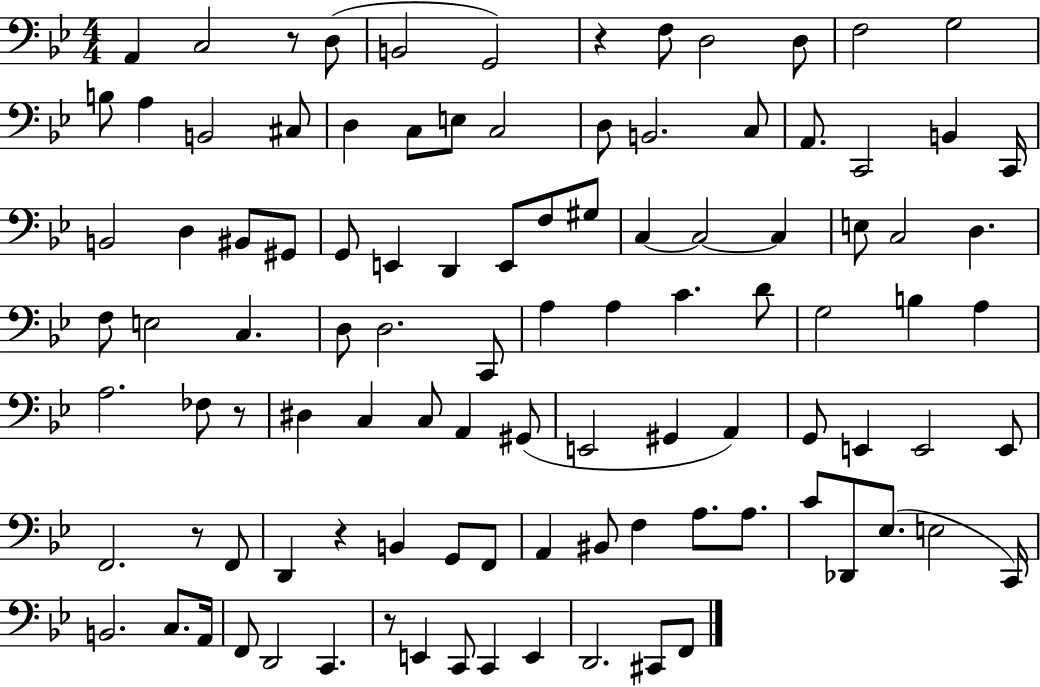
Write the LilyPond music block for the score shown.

{
  \clef bass
  \numericTimeSignature
  \time 4/4
  \key bes \major
  a,4 c2 r8 d8( | b,2 g,2) | r4 f8 d2 d8 | f2 g2 | \break b8 a4 b,2 cis8 | d4 c8 e8 c2 | d8 b,2. c8 | a,8. c,2 b,4 c,16 | \break b,2 d4 bis,8 gis,8 | g,8 e,4 d,4 e,8 f8 gis8 | c4~ c2~ c4 | e8 c2 d4. | \break f8 e2 c4. | d8 d2. c,8 | a4 a4 c'4. d'8 | g2 b4 a4 | \break a2. fes8 r8 | dis4 c4 c8 a,4 gis,8( | e,2 gis,4 a,4) | g,8 e,4 e,2 e,8 | \break f,2. r8 f,8 | d,4 r4 b,4 g,8 f,8 | a,4 bis,8 f4 a8. a8. | c'8 des,8 ees8.( e2 c,16) | \break b,2. c8. a,16 | f,8 d,2 c,4. | r8 e,4 c,8 c,4 e,4 | d,2. cis,8 f,8 | \break \bar "|."
}